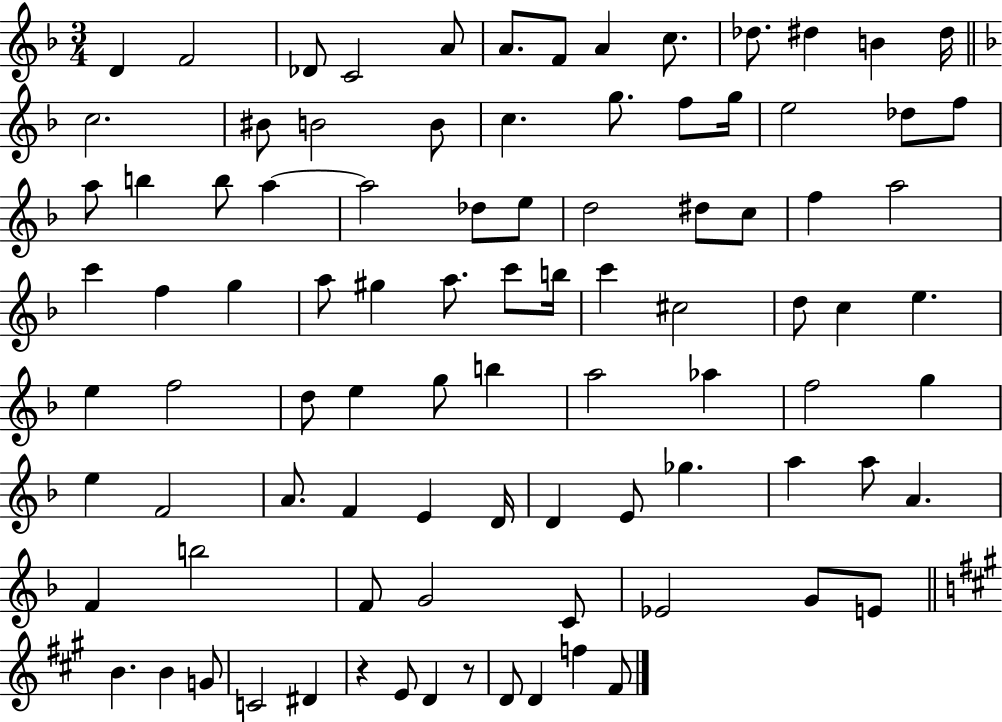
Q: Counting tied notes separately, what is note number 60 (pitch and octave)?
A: E5